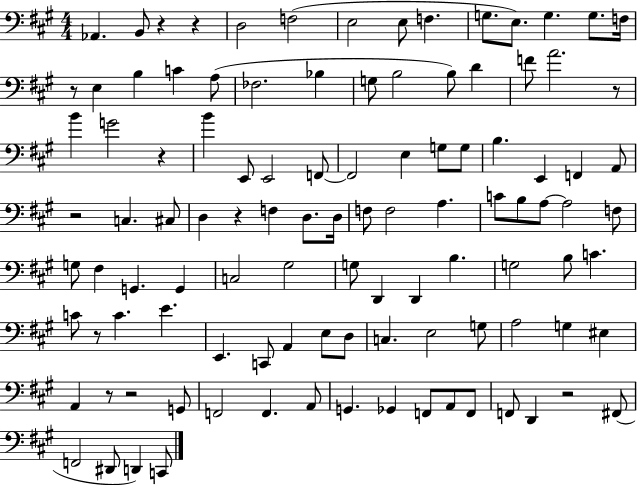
Ab2/q. B2/e R/q R/q D3/h F3/h E3/h E3/e F3/q. G3/e. E3/e. G3/q. G3/e. F3/s R/e E3/q B3/q C4/q A3/e Fb3/h. Bb3/q G3/e B3/h B3/e D4/q F4/e A4/h. R/e B4/q G4/h R/q B4/q E2/e E2/h F2/e F2/h E3/q G3/e G3/e B3/q. E2/q F2/q A2/e R/h C3/q. C#3/e D3/q R/q F3/q D3/e. D3/s F3/e F3/h A3/q. C4/e B3/e A3/e A3/h F3/e G3/e F#3/q G2/q. G2/q C3/h G#3/h G3/e D2/q D2/q B3/q. G3/h B3/e C4/q. C4/e R/e C4/q. E4/q. E2/q. C2/e A2/q E3/e D3/e C3/q. E3/h G3/e A3/h G3/q E#3/q A2/q R/e R/h G2/e F2/h F2/q. A2/e G2/q. Gb2/q F2/e A2/e F2/e F2/e D2/q R/h F#2/e F2/h D#2/e D2/q C2/e